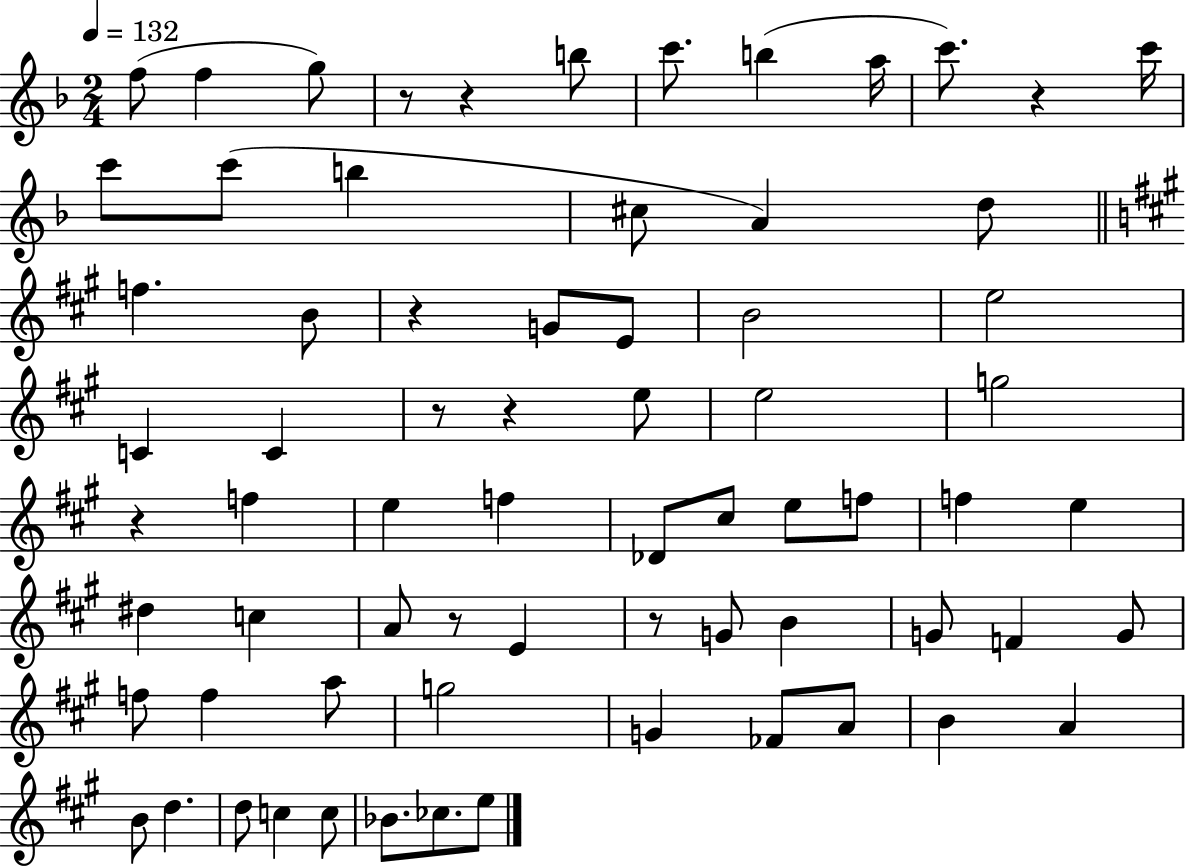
X:1
T:
M:2/4
L:1/8
Q:1/4=132
K:F
(f f2 g) | z z2 =b | c'3/2 (=b2 a/2 | c'3/2) z2 c'/2 |
c' (c' =b2 | ^c A2) d ||
K:A
=f3 B | z2 =G E | B4 | e4 |
=C2 =C2 | z z2 e | e4 | =g4 |
z2 =f2 | e2 =f2 | _D c e =f | =f2 e2 |
^d2 =c2 | A z E2 | z =G B2 | =G =F2 =G |
=f =f2 a | =g4 | =G2 _F A | B2 A2 |
B d3 | d =c2 =c | _B3/2 _c3/2 e |]